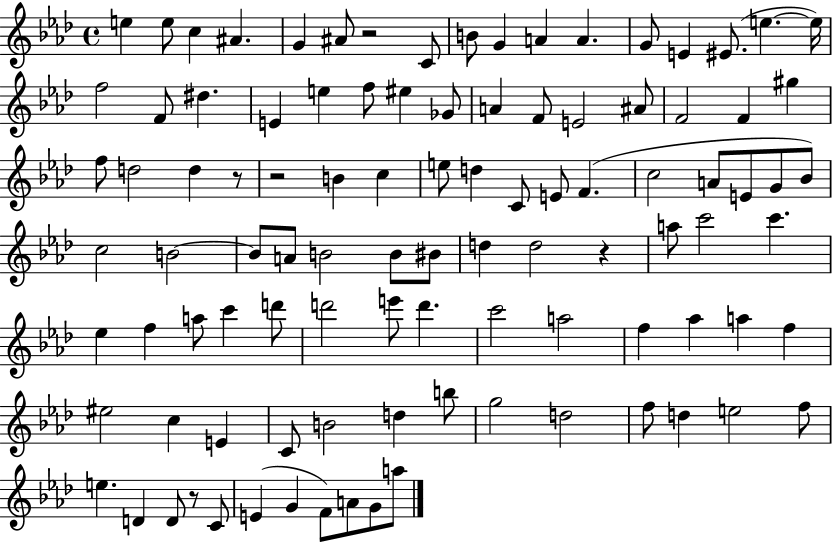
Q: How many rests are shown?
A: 5